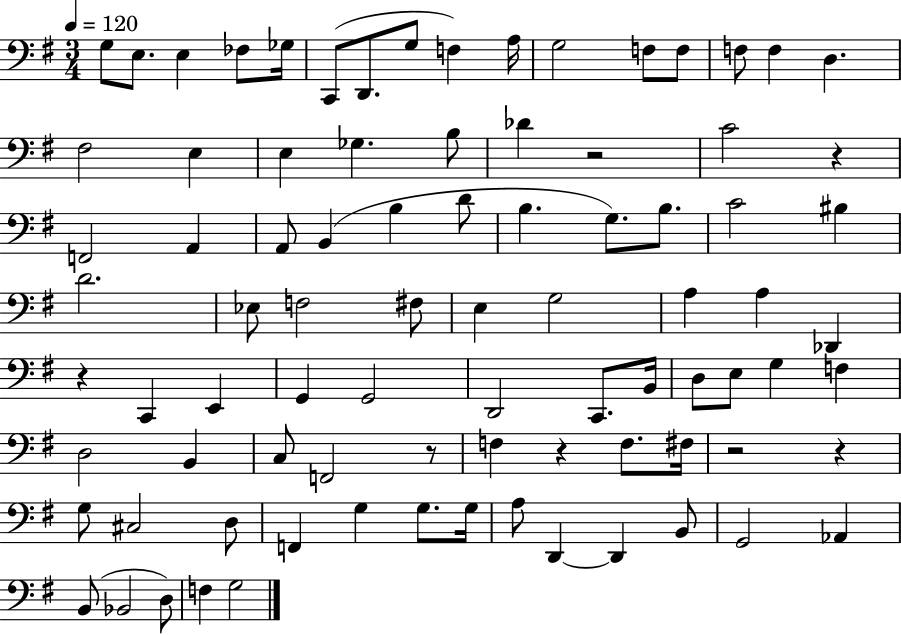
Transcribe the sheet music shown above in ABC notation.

X:1
T:
M:3/4
L:1/8
Q:1/4=120
K:G clef=bass
G, E,3/2 E,2 _F, _G,/2 | (C,, D,,3/2 G, =F,2) A,/2 | G,4 =F, =F, | =F, =F,2 D,3 |
F,4 E,2 | E,2 _G,3 B, | _D2 z4 | C4 z2 |
=F,,4 A,,2 | A,, (B,,2 B,2 D | B,3 G,3/2) B,3/2 | C4 ^B,2 |
D6 | _E, =F,4 ^F, | E,2 G,4 | A,2 A,2 _D,,2 |
z2 C,,2 E,,2 | G,,2 G,,4 | D,,4 C,,3/2 B,,/2 | D, E, G,2 =F,2 |
D,4 B,,2 | C, =F,,4 z | =F,2 z2 =F,3/2 ^F,/2 | z4 z2 |
G, ^C,4 D, | =F,,2 G,2 G,3/2 G,/2 | A, D,,2- D,,2 B,, | G,,4 _A,,2 |
(B,, _B,,4 D,) | =F,2 G,4 |]